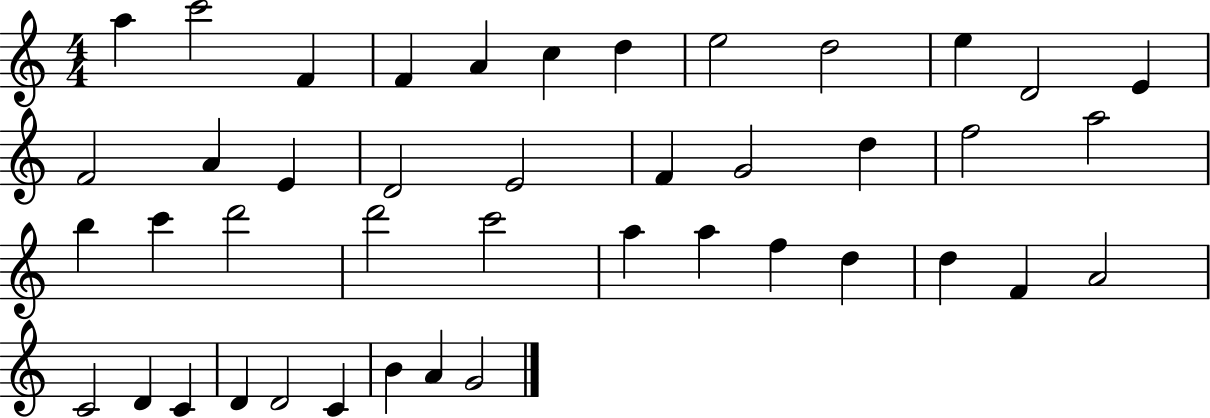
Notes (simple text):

A5/q C6/h F4/q F4/q A4/q C5/q D5/q E5/h D5/h E5/q D4/h E4/q F4/h A4/q E4/q D4/h E4/h F4/q G4/h D5/q F5/h A5/h B5/q C6/q D6/h D6/h C6/h A5/q A5/q F5/q D5/q D5/q F4/q A4/h C4/h D4/q C4/q D4/q D4/h C4/q B4/q A4/q G4/h